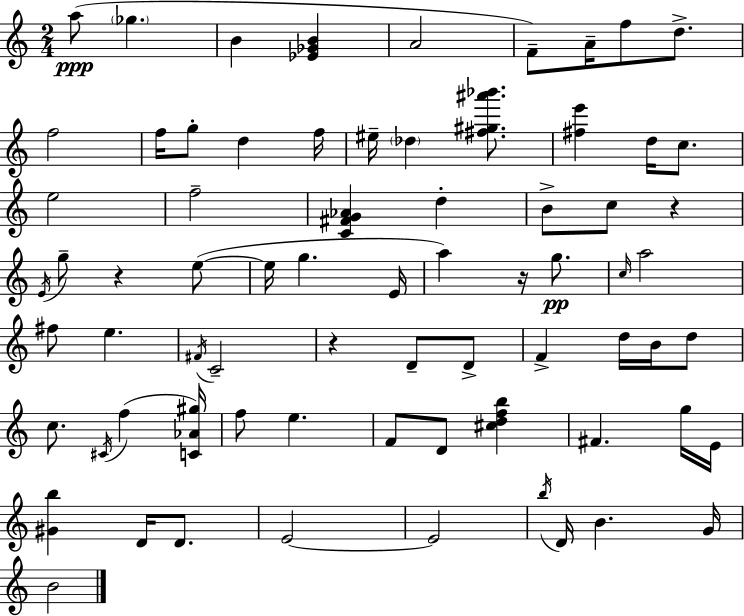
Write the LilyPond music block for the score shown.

{
  \clef treble
  \numericTimeSignature
  \time 2/4
  \key a \minor
  a''8(\ppp \parenthesize ges''4. | b'4 <ees' ges' b'>4 | a'2 | f'8--) a'16-- f''8 d''8.-> | \break f''2 | f''16 g''8-. d''4 f''16 | eis''16-- \parenthesize des''4 <fis'' gis'' ais''' bes'''>8. | <fis'' e'''>4 d''16 c''8. | \break e''2 | f''2-- | <c' fis' g' aes'>4 d''4-. | b'8-> c''8 r4 | \break \acciaccatura { e'16 } g''8-- r4 e''8~( | e''16 g''4. e'16 | a''4) r16 g''8.\pp | \grace { c''16 } a''2 | \break fis''8 e''4. | \acciaccatura { fis'16 } c'2-- | r4 d'8-- d'8-> | f'4-> d''16 b'16 d''8 | \break c''8. \acciaccatura { cis'16 }( f''4 <c' aes' gis''>16) | f''8 e''4. | f'8 d'8 <cis'' d'' f'' b''>4 | fis'4. g''16 e'16 | \break <gis' b''>4 d'16 d'8. | e'2~ | e'2 | \acciaccatura { b''16 } d'16 b'4. g'16 | \break b'2 | \bar "|."
}